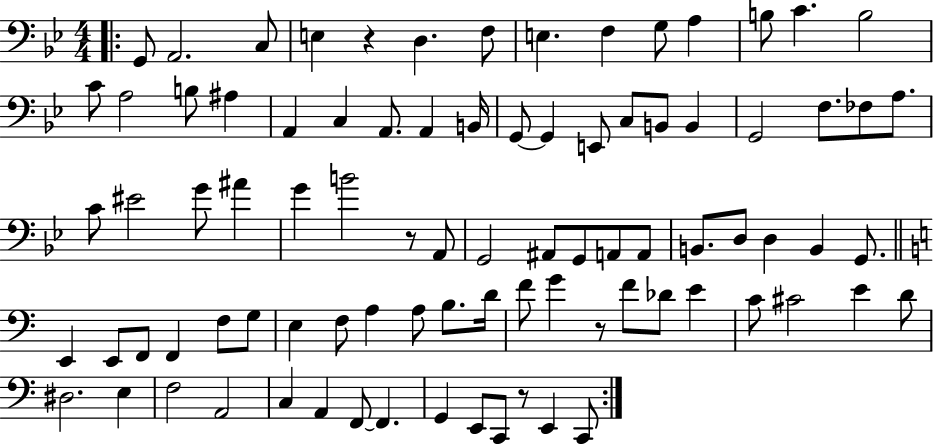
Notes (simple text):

G2/e A2/h. C3/e E3/q R/q D3/q. F3/e E3/q. F3/q G3/e A3/q B3/e C4/q. B3/h C4/e A3/h B3/e A#3/q A2/q C3/q A2/e. A2/q B2/s G2/e G2/q E2/e C3/e B2/e B2/q G2/h F3/e. Fb3/e A3/e. C4/e E#4/h G4/e A#4/q G4/q B4/h R/e A2/e G2/h A#2/e G2/e A2/e A2/e B2/e. D3/e D3/q B2/q G2/e. E2/q E2/e F2/e F2/q F3/e G3/e E3/q F3/e A3/q A3/e B3/e. D4/s F4/e G4/q R/e F4/e Db4/e E4/q C4/e C#4/h E4/q D4/e D#3/h. E3/q F3/h A2/h C3/q A2/q F2/e F2/q. G2/q E2/e C2/e R/e E2/q C2/e